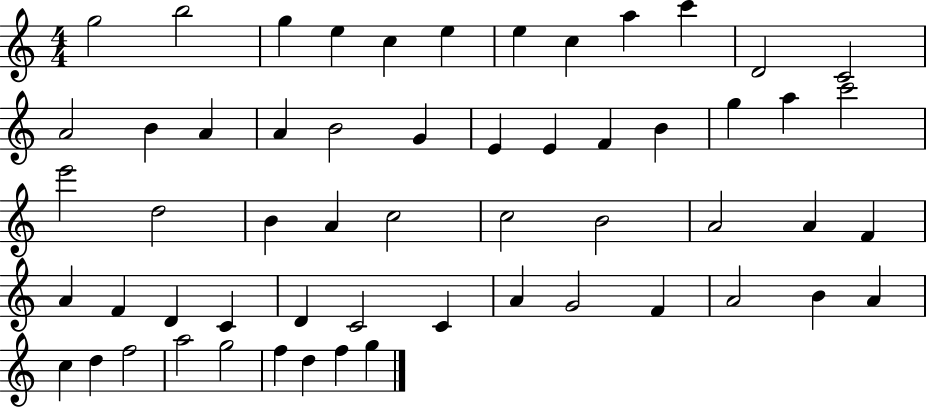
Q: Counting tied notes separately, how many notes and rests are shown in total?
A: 57